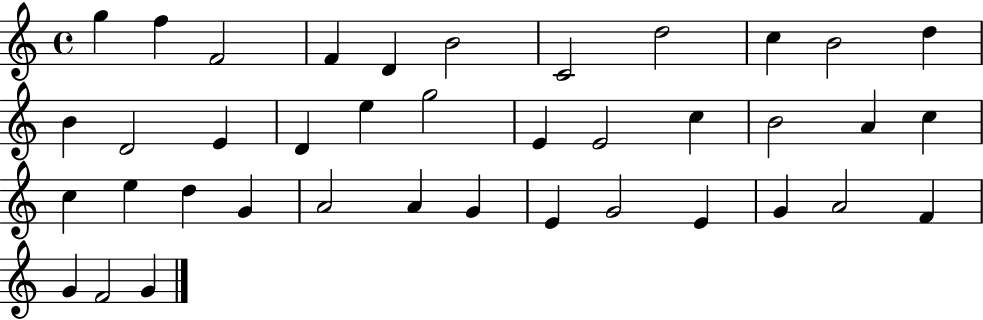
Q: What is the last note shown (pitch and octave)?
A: G4